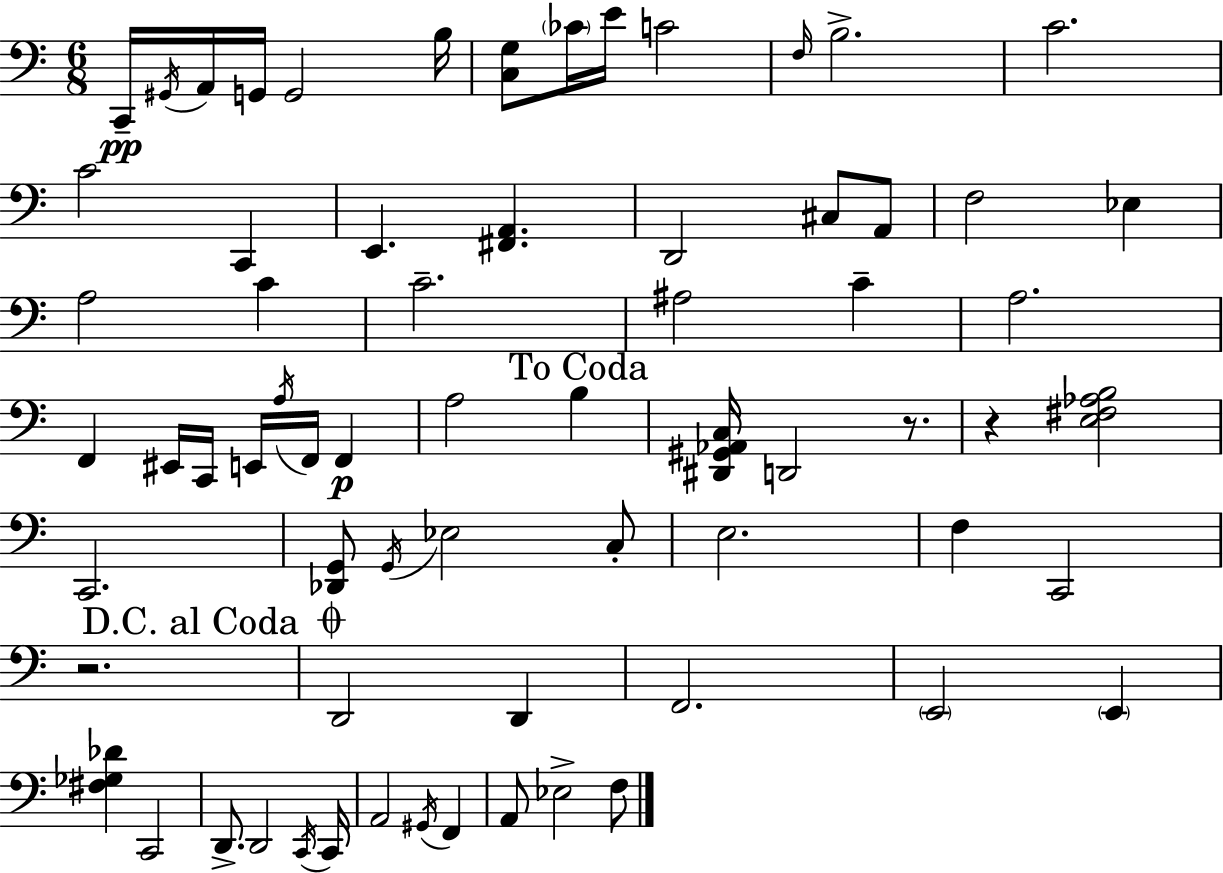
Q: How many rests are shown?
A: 3